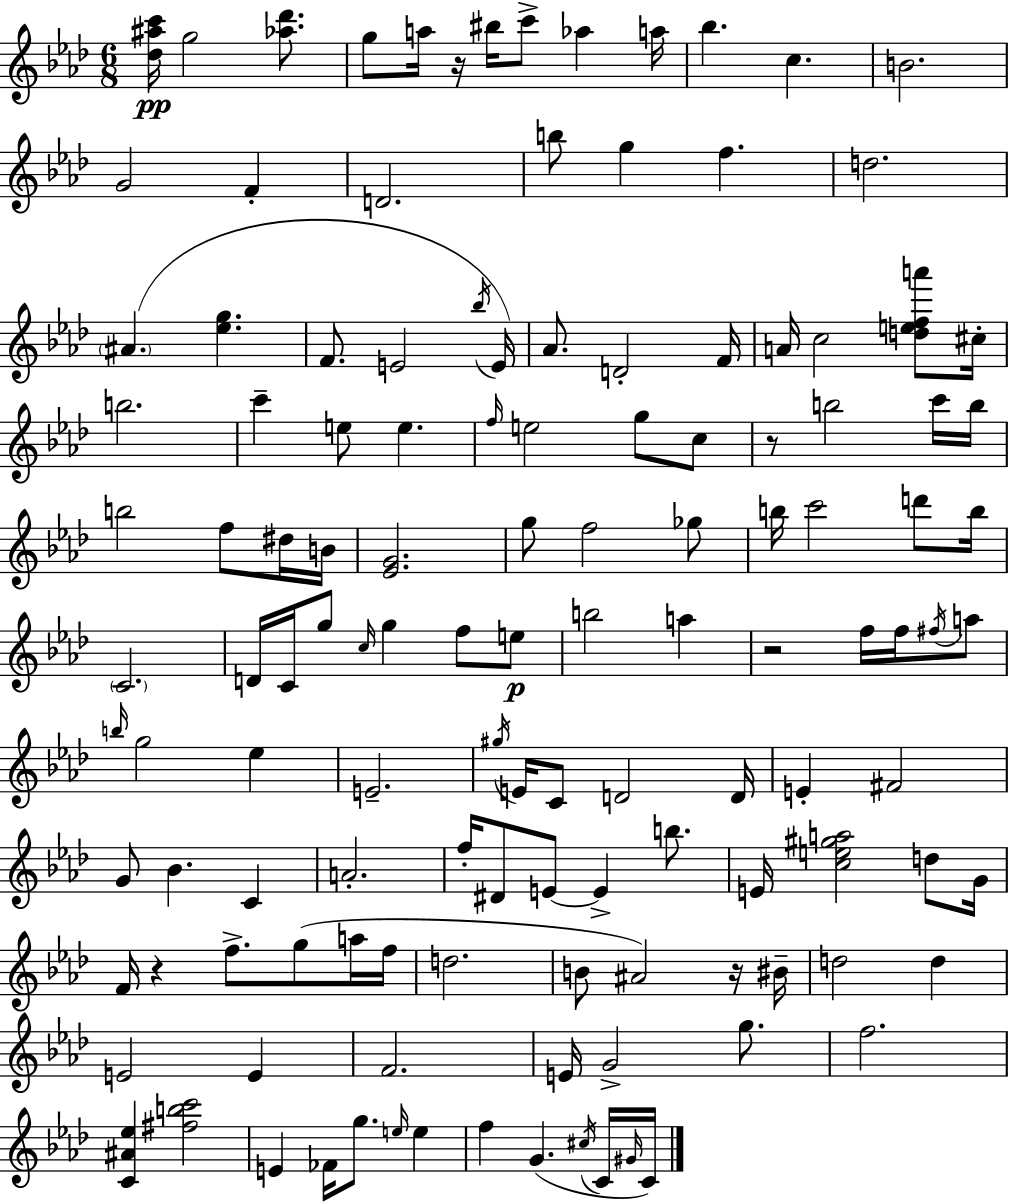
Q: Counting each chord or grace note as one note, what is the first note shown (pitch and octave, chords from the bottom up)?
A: [Db5,A#5,C6]